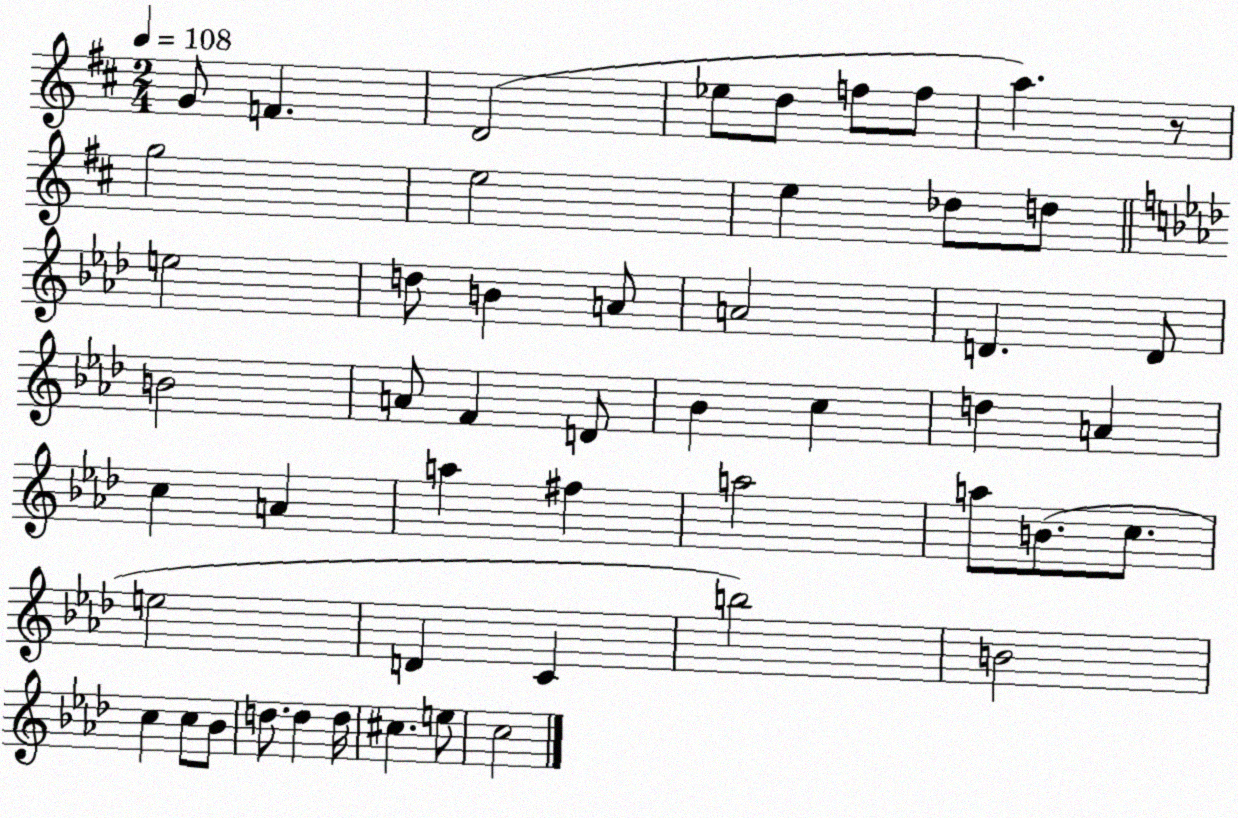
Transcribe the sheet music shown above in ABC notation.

X:1
T:
M:2/4
L:1/8
Q:1/4=108
K:D
G =F3 | (D4 | _e d =f =f | a3) z |
g4 | e4 | e2 _d =d ||
K:Ab
=e4 | =d =B2 =A | =A4 | =D3 =D |
=B4 | =A F2 =D | B2 c2 | =d2 =A2 |
c2 =A2 | =a2 ^f2 | =a4 | =a (=B3/2 c3/2 |
=e4 | =D2 C2 | =b4) | =B4 |
c2 c B | =d3/2 =d2 =d/2 | ^c3 =e | c4 |]